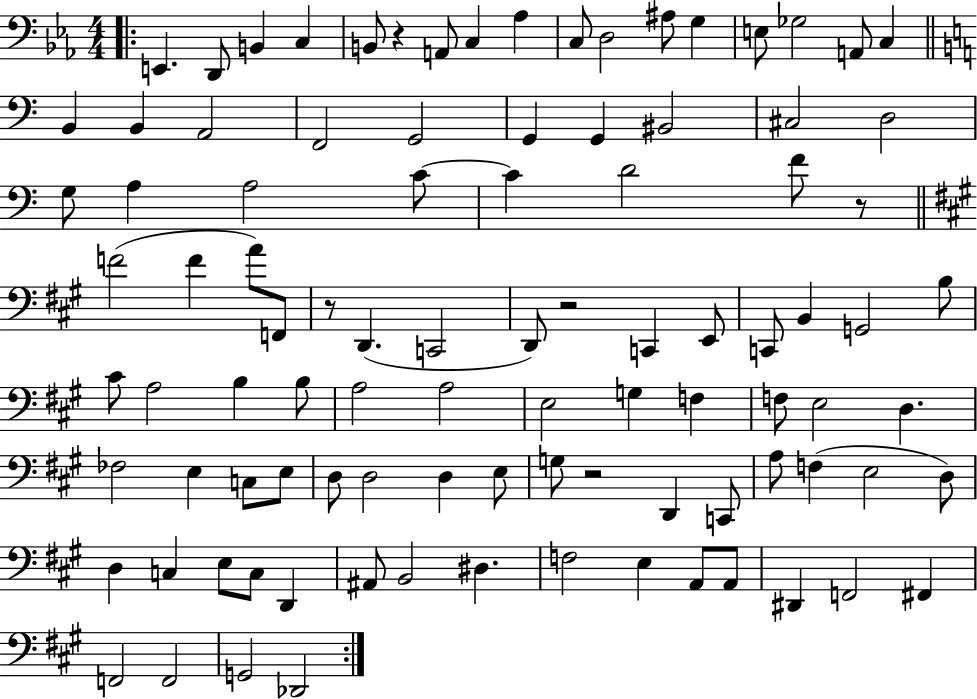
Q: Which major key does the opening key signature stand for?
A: Eb major